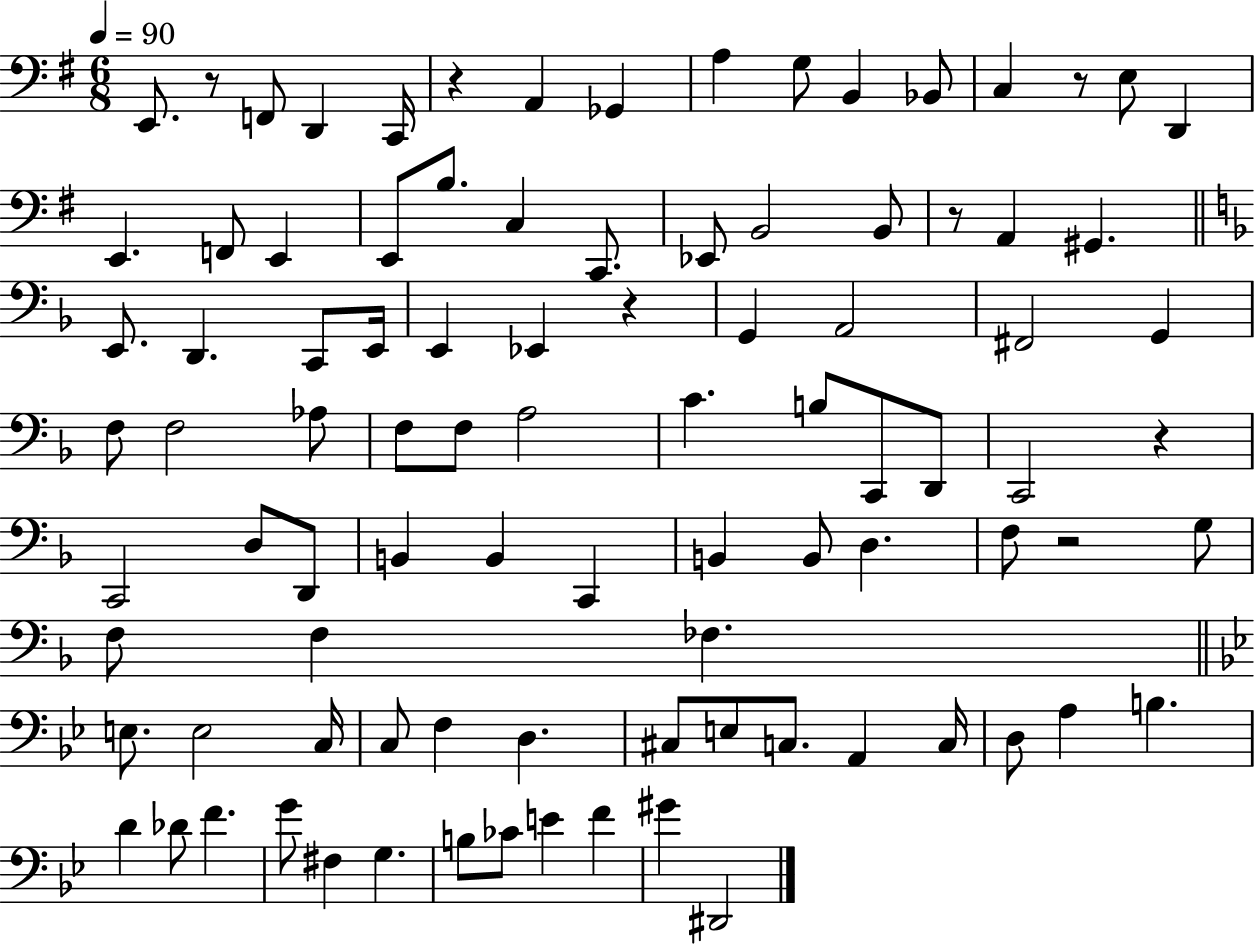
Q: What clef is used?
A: bass